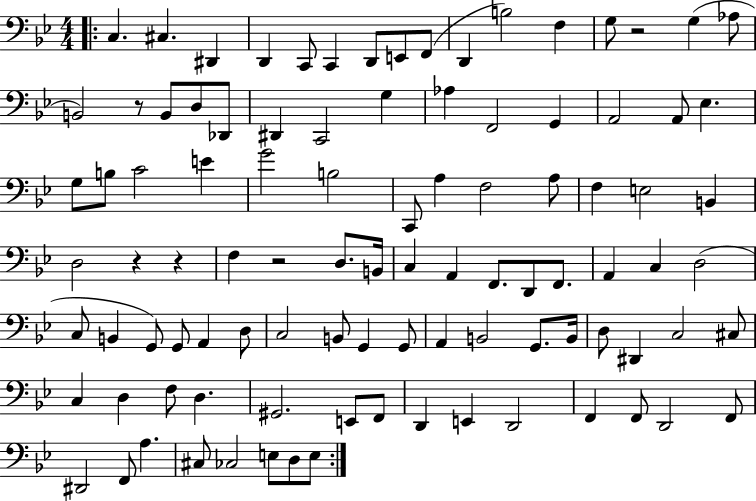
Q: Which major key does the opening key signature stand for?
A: Bb major